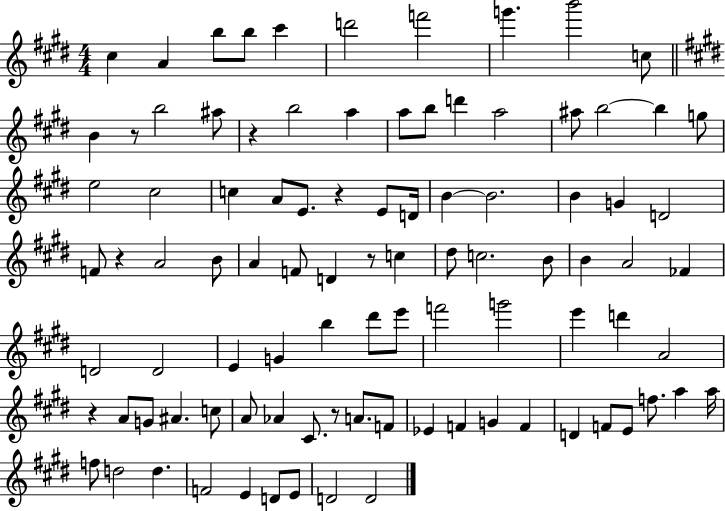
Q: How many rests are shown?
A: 7